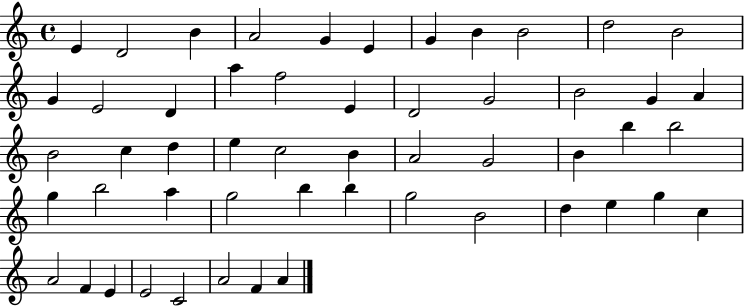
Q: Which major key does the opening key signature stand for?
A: C major